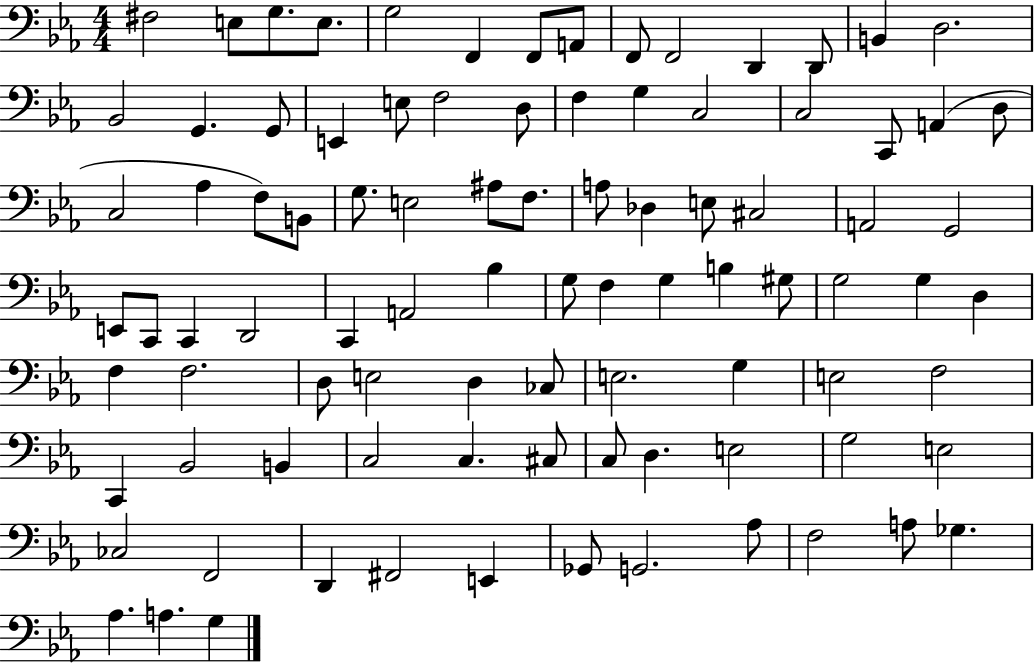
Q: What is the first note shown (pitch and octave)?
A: F#3